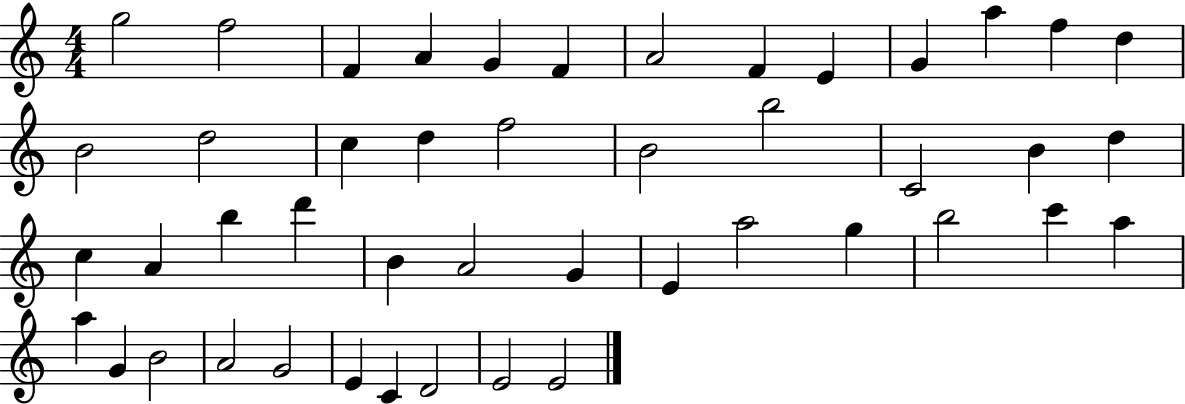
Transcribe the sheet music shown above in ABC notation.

X:1
T:
M:4/4
L:1/8
K:C
g4 f4 | F2 A2 G2 F2 | A4 F2 E2 | G2 a2 f2 d2 |
B4 d4 | c2 d2 f4 | B4 b4 | C4 B2 d2 |
c2 A2 b2 d'2 | B2 A4 G2 | E2 a4 g2 | b4 c'2 a2 |
a2 G2 B4 | A4 G4 | E2 C2 D4 | E4 E4 |]